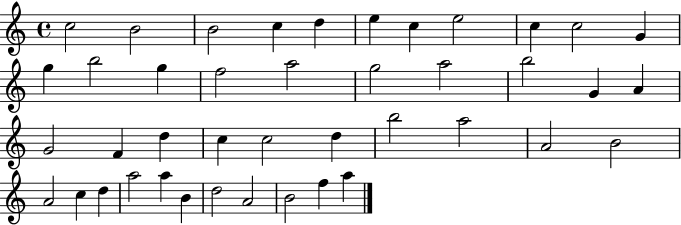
C5/h B4/h B4/h C5/q D5/q E5/q C5/q E5/h C5/q C5/h G4/q G5/q B5/h G5/q F5/h A5/h G5/h A5/h B5/h G4/q A4/q G4/h F4/q D5/q C5/q C5/h D5/q B5/h A5/h A4/h B4/h A4/h C5/q D5/q A5/h A5/q B4/q D5/h A4/h B4/h F5/q A5/q